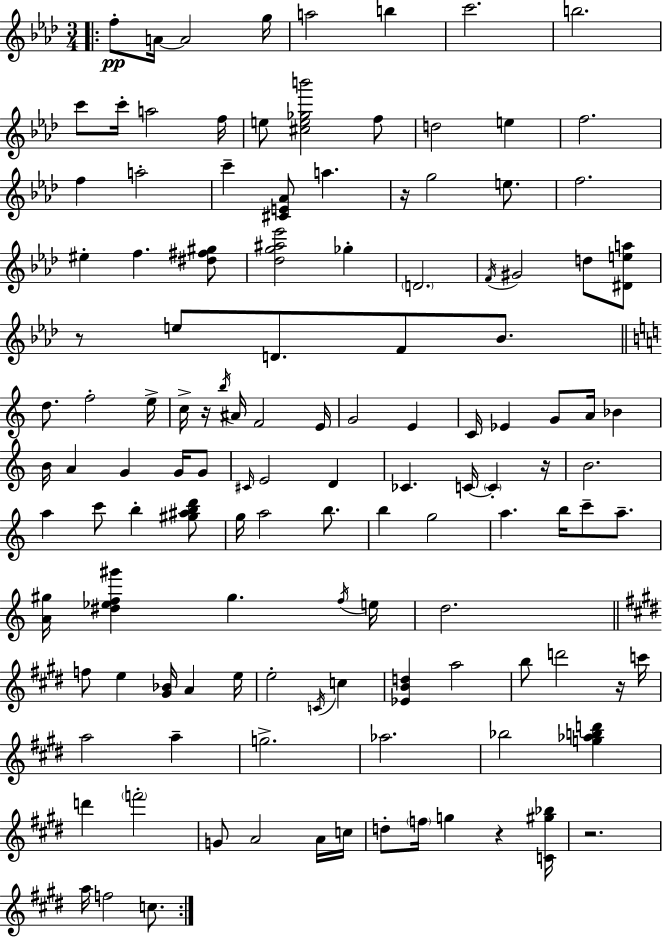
{
  \clef treble
  \numericTimeSignature
  \time 3/4
  \key aes \major
  \repeat volta 2 { \bar ".|:" f''8-.\pp a'16~ a'2 g''16 | a''2 b''4 | c'''2. | b''2. | \break c'''8 c'''16-. a''2 f''16 | e''8 <cis'' e'' ges'' b'''>2 f''8 | d''2 e''4 | f''2. | \break f''4 a''2-. | c'''4-- <cis' e' aes'>8 a''4. | r16 g''2 e''8. | f''2. | \break eis''4-. f''4. <dis'' fis'' gis''>8 | <des'' g'' ais'' ees'''>2 ges''4-. | \parenthesize d'2. | \acciaccatura { f'16 } gis'2 d''8 <dis' e'' a''>8 | \break r8 e''8 d'8. f'8 bes'8. | \bar "||" \break \key c \major d''8. f''2-. e''16-> | c''16-> r16 \acciaccatura { b''16 } ais'16 f'2 e'16 | g'2 e'4 | c'16 ees'4 g'8 a'16 bes'4 | \break b'16 a'4 g'4 g'16 g'8 | \grace { cis'16 } e'2 d'4 | ces'4. c'16~ \parenthesize c'4-. r16 | b'2. | \break a''4 c'''8 b''4-. <gis'' ais'' b'' d'''>8 | g''16 a''2 b''8. | b''4 g''2 | a''4. b''16 c'''8-- a''8.-- | \break <a' gis''>16 <dis'' ees'' f'' gis'''>4 gis''4. \acciaccatura { f''16 } e''16 | d''2. | \bar "||" \break \key e \major f''8 e''4 <gis' bes'>16 a'4 e''16 | e''2-. \acciaccatura { c'16 } c''4 | <ees' b' d''>4 a''2 | b''8 d'''2 r16 c'''16 | \break a''2 a''4-- | g''2.-> | aes''2. | bes''2 <g'' aes'' b'' d'''>4 | \break d'''4 \parenthesize f'''2-. | g'8 a'2 a'16 c''16 | d''8-. \parenthesize f''16 g''4 r4 <c' gis'' bes''>16 | r2. | \break a''16 f''2 c''8. | }
}